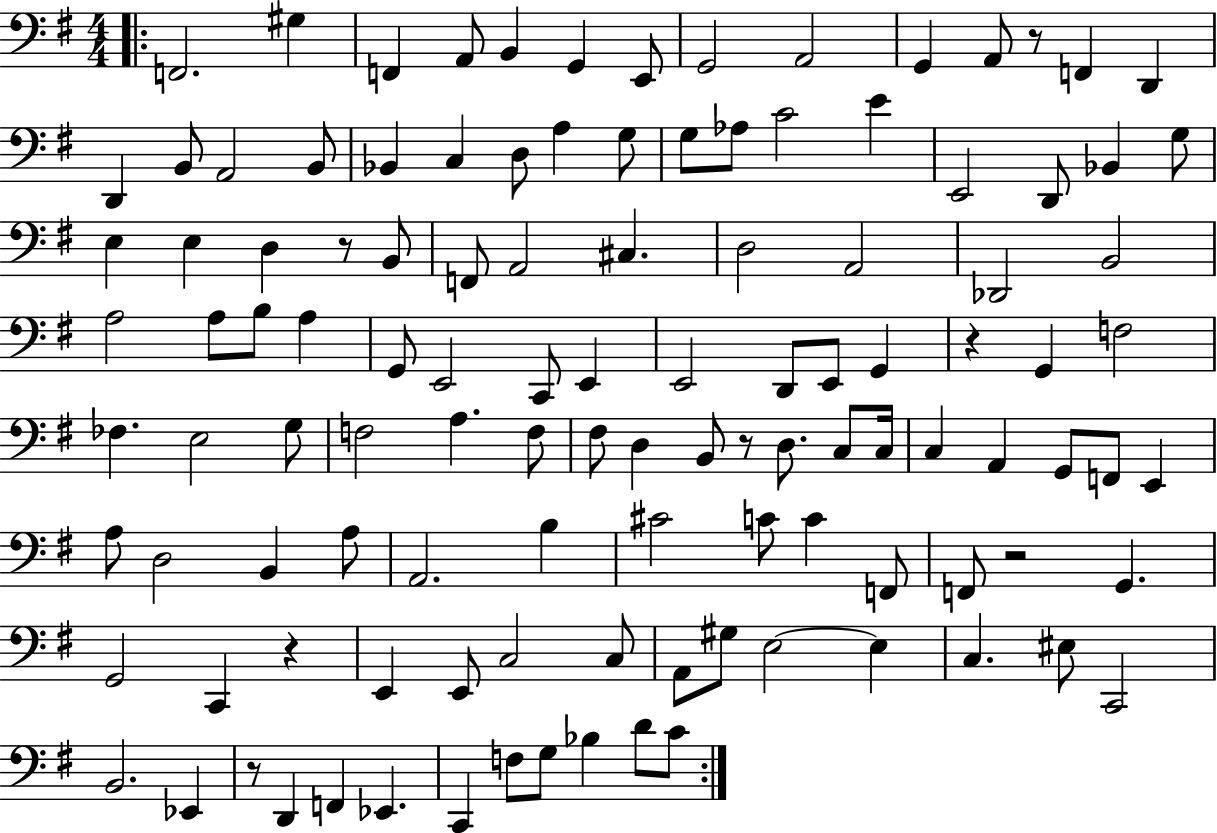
{
  \clef bass
  \numericTimeSignature
  \time 4/4
  \key g \major
  \repeat volta 2 { \bar ".|:" f,2. gis4 | f,4 a,8 b,4 g,4 e,8 | g,2 a,2 | g,4 a,8 r8 f,4 d,4 | \break d,4 b,8 a,2 b,8 | bes,4 c4 d8 a4 g8 | g8 aes8 c'2 e'4 | e,2 d,8 bes,4 g8 | \break e4 e4 d4 r8 b,8 | f,8 a,2 cis4. | d2 a,2 | des,2 b,2 | \break a2 a8 b8 a4 | g,8 e,2 c,8 e,4 | e,2 d,8 e,8 g,4 | r4 g,4 f2 | \break fes4. e2 g8 | f2 a4. f8 | fis8 d4 b,8 r8 d8. c8 c16 | c4 a,4 g,8 f,8 e,4 | \break a8 d2 b,4 a8 | a,2. b4 | cis'2 c'8 c'4 f,8 | f,8 r2 g,4. | \break g,2 c,4 r4 | e,4 e,8 c2 c8 | a,8 gis8 e2~ e4 | c4. eis8 c,2 | \break b,2. ees,4 | r8 d,4 f,4 ees,4. | c,4 f8 g8 bes4 d'8 c'8 | }
}